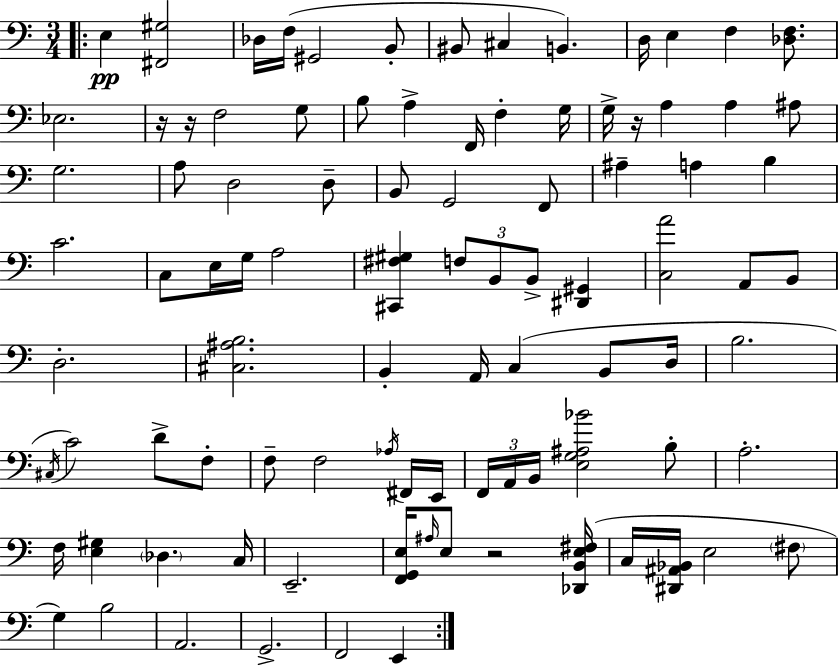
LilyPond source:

{
  \clef bass
  \numericTimeSignature
  \time 3/4
  \key a \minor
  \repeat volta 2 { \bar ".|:" e4\pp <fis, gis>2 | des16 f16( gis,2 b,8-. | bis,8 cis4 b,4.) | d16 e4 f4 <des f>8. | \break ees2. | r16 r16 f2 g8 | b8 a4-> f,16 f4-. g16 | g16-> r16 a4 a4 ais8 | \break g2. | a8 d2 d8-- | b,8 g,2 f,8 | ais4-- a4 b4 | \break c'2. | c8 e16 g16 a2 | <cis, fis gis>4 \tuplet 3/2 { f8 b,8 b,8-> } <dis, gis,>4 | <c a'>2 a,8 b,8 | \break d2.-. | <cis ais b>2. | b,4-. a,16 c4( b,8 d16 | b2. | \break \acciaccatura { cis16 } c'2) d'8-> f8-. | f8-- f2 \acciaccatura { aes16 } fis,16 e,16 | \tuplet 3/2 { f,16 a,16 b,16 } <e g ais bes'>2 b8-. | a2.-. | \break f16 <e gis>4 \parenthesize des4. c16 | e,2.-- | <f, g, e>16 \grace { ais16 } e8 r2 <des, b, e fis>16( | c16 <dis, ais, bes,>16 e2 \parenthesize fis8 | \break g4) b2 | a,2. | g,2.-> | f,2 e,4 | \break }
}